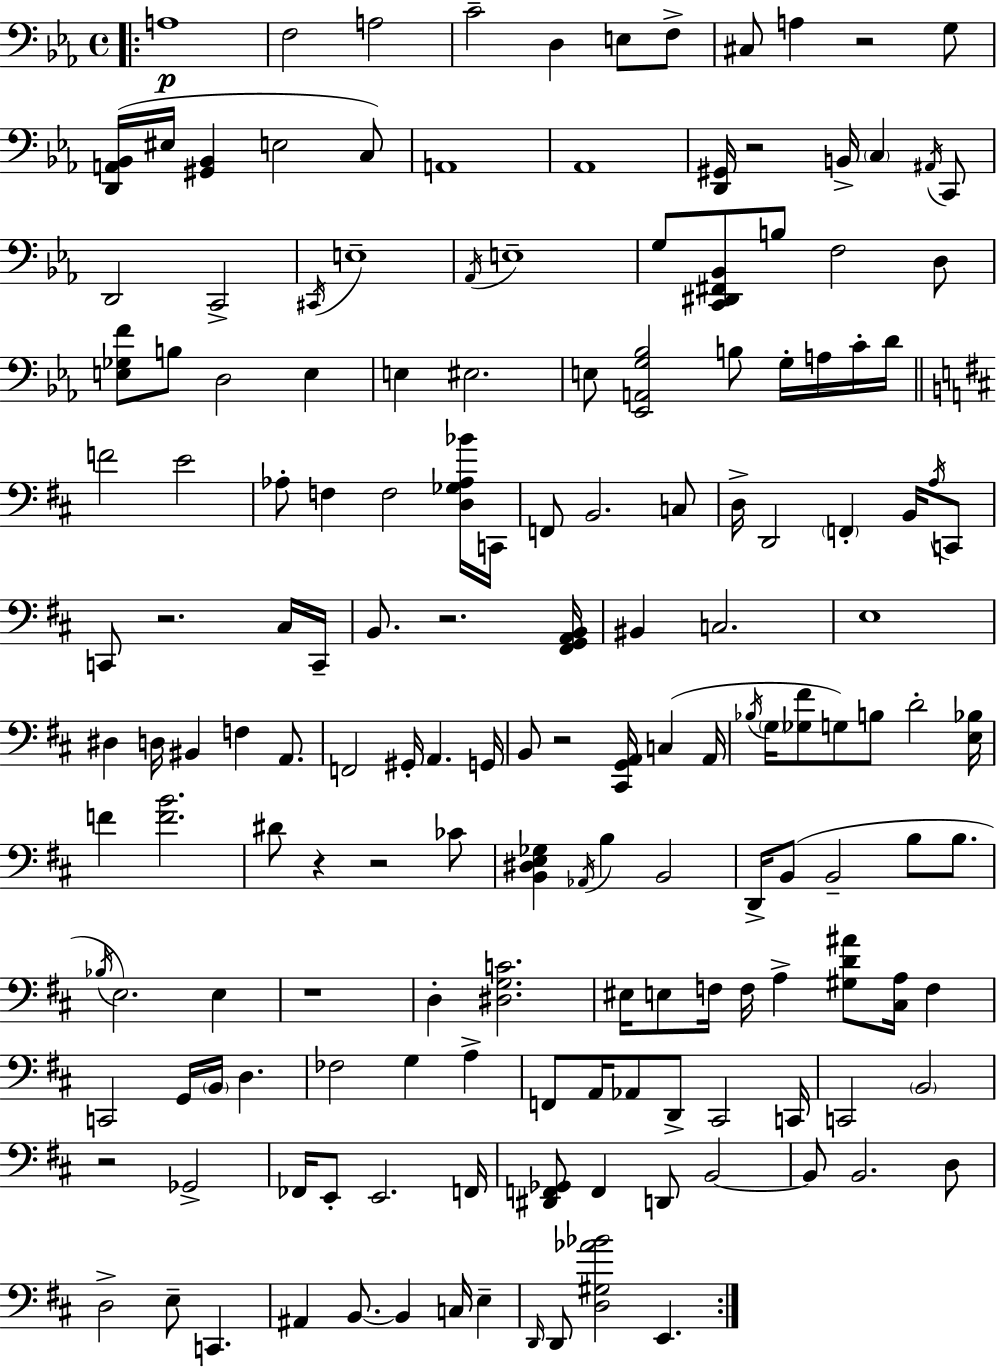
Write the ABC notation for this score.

X:1
T:
M:C
L:1/8
K:Cm clef=bass
|: !p!=A,8 | F,4 =A,4 | !tenuto!C4 D,2 =E, !accent!F, | ^C, =A,2 z4 G, |
([D,,=A,,B,,]/2 ^E,/2 [^G,,B,,]2 =E,4 C,) | =A,,8 | A,,8 | [D,,^G,,]/2 z4 !accent!=B,,/2 C,2 {/^A,,/2} C,, |
D,,4 !accent!C,,4 | {/^C,,/2} !tenuto!=E,8 | {/A,,/2} !tenuto!=E,8 | G, [C,,^D,,^F,,B,,] =B, =F,4 =D, |
[=E,_G,F] =B, D,4 =E,2 | =E,2 ^E,6 | =E, [_E,,=A,,G,B,]4 =B, .G,/2 =A,/2 .C/2 D/2 ||
K:D clef=bass
=F4 E4 | ._A, =F,2 =F,4 [D,_G,_A,_B]/2 =C,,/2 | =F,, B,,6 =C, | !accent!D,/2 D,,4 .=F,,2 B,,/2 {/A,/2} =C,, |
=C,, z6 ^C,/2 !tenuto!=C,,/2 | B,,3/2 z6 [F,,G,,A,,B,,]/2 | ^B,,2 =C,6 | E,8 |
^D,2 =D,/2 ^B,,2 =F,2 A,,3/2 | =F,,4 .^G,,/2 A,,3 =G,,/2 | B,, z4 [C,,G,,A,,]/2 (=C,2 A,,/2 | {/_B,/2} G,/2 [_G,F] =G,) =B, .D4 [E,_B,]/2 |
=F2 [=FB]6 | ^D z2 z4 _C | [B,,^D,E,_G,]2 {/_A,,/2} B,2 B,,4 | !accent!D,,/2 (B,, !tenuto!B,,4 B, B,3/2 |
{/_B,/2} E,6) E,2 | z8 | .D,2 [^D,G,=C]6 | ^E,/2 =E, =F,/2 =F,/2 !accent!A,2 [^G,D^A] [C,=A,]/2 =F,2 |
=C,,4 G,,/2 B,,/2 D,3 | _F,4 G,2 !accent!A,2 | =F,, A,,/2 _A,, !accent!D,, C,,4 =C,,/2 | =C,,4 B,,4 |
z4 !accent!_G,,4 | _F,,/2 .E,, E,,6 =F,,/2 | [^D,,=F,,_G,,] =F,,2 =D,, B,,4- | B,, B,,6 D, |
!accent!D,4 !tenuto!E, =C,,3 | ^A,,2 B,,3/2- B,,2 =C,/2 !tenuto!E,2 | {D,,/2} D,, [D,^G,_A_B]4 E,,3 :|